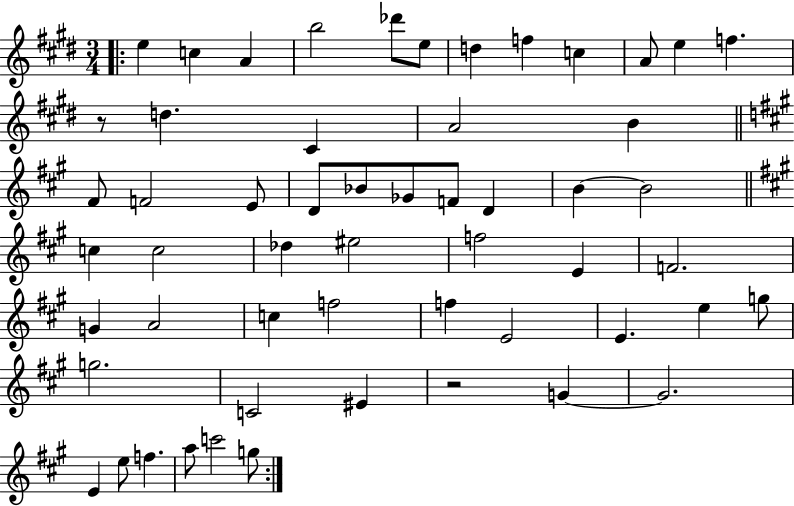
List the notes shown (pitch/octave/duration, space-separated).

E5/q C5/q A4/q B5/h Db6/e E5/e D5/q F5/q C5/q A4/e E5/q F5/q. R/e D5/q. C#4/q A4/h B4/q F#4/e F4/h E4/e D4/e Bb4/e Gb4/e F4/e D4/q B4/q B4/h C5/q C5/h Db5/q E#5/h F5/h E4/q F4/h. G4/q A4/h C5/q F5/h F5/q E4/h E4/q. E5/q G5/e G5/h. C4/h E#4/q R/h G4/q G4/h. E4/q E5/e F5/q. A5/e C6/h G5/e